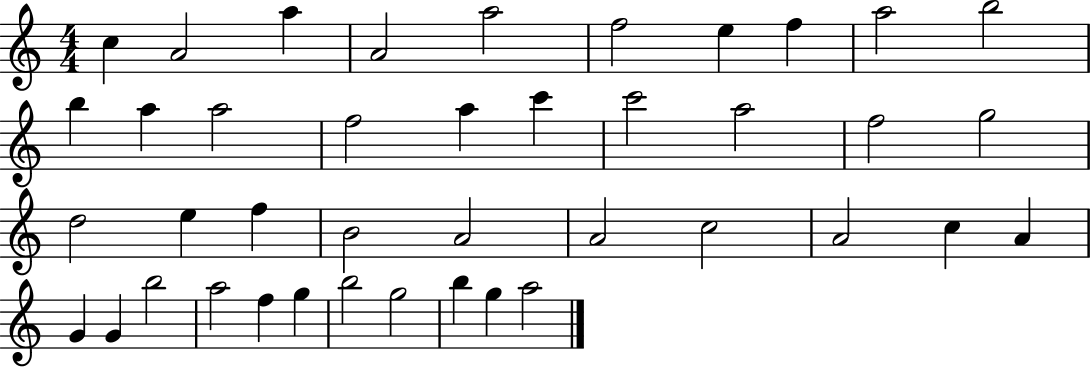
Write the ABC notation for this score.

X:1
T:
M:4/4
L:1/8
K:C
c2 A4 a2 | A4 a4 | f4 e2 f2 | a4 b4 |
b2 a2 a4 | f4 a2 c'2 | c'4 a4 | f4 g4 |
d4 e2 f2 | B4 A4 | A4 c4 | A4 c2 A2 |
G2 G2 b4 | a4 f2 g2 | b4 g4 | b2 g2 a4 |]